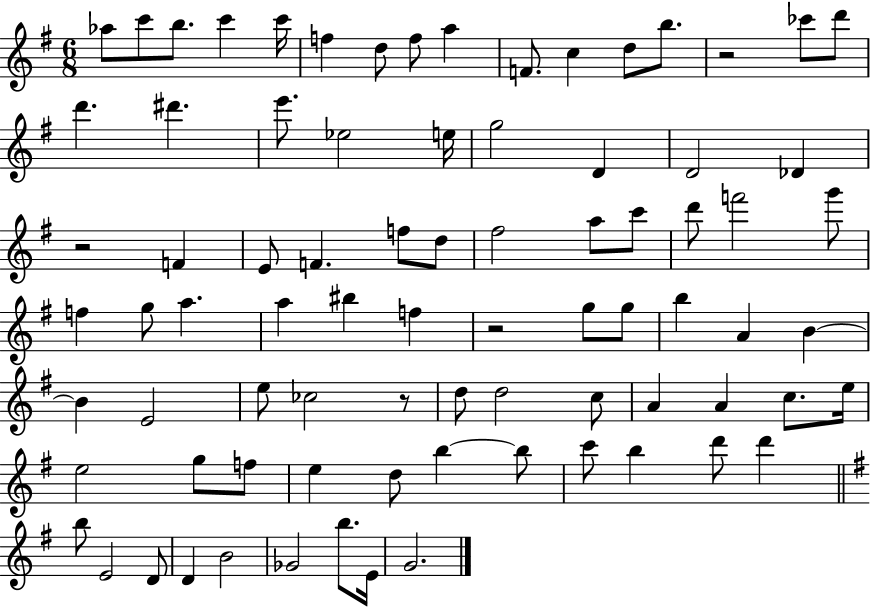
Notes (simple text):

Ab5/e C6/e B5/e. C6/q C6/s F5/q D5/e F5/e A5/q F4/e. C5/q D5/e B5/e. R/h Cb6/e D6/e D6/q. D#6/q. E6/e. Eb5/h E5/s G5/h D4/q D4/h Db4/q R/h F4/q E4/e F4/q. F5/e D5/e F#5/h A5/e C6/e D6/e F6/h G6/e F5/q G5/e A5/q. A5/q B#5/q F5/q R/h G5/e G5/e B5/q A4/q B4/q B4/q E4/h E5/e Cb5/h R/e D5/e D5/h C5/e A4/q A4/q C5/e. E5/s E5/h G5/e F5/e E5/q D5/e B5/q B5/e C6/e B5/q D6/e D6/q B5/e E4/h D4/e D4/q B4/h Gb4/h B5/e. E4/s G4/h.